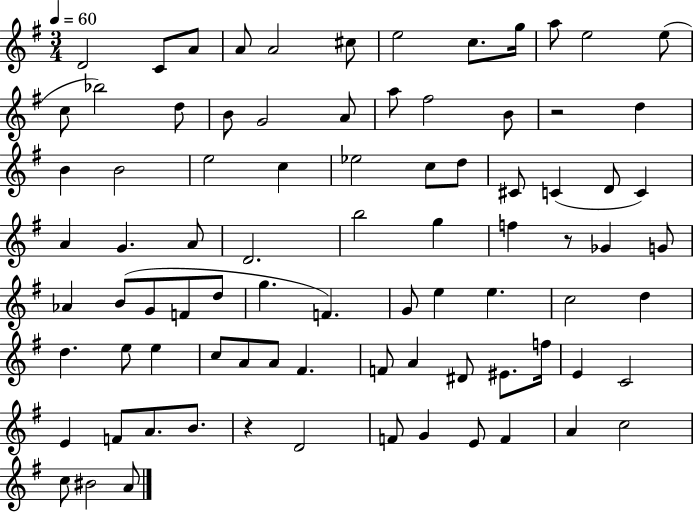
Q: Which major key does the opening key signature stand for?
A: G major